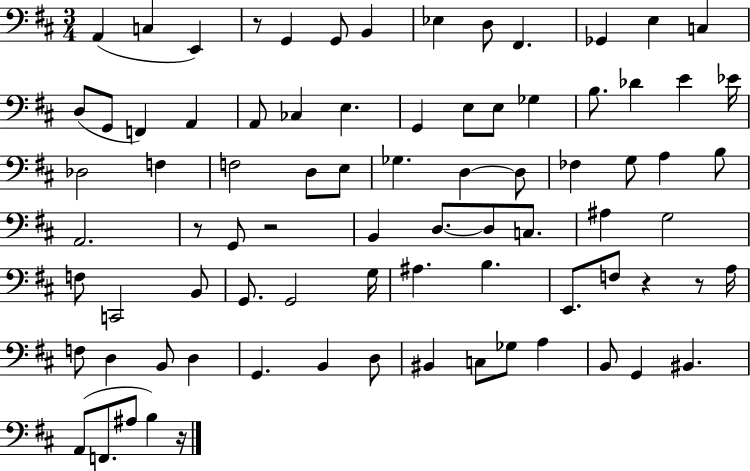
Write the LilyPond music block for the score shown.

{
  \clef bass
  \numericTimeSignature
  \time 3/4
  \key d \major
  a,4( c4 e,4) | r8 g,4 g,8 b,4 | ees4 d8 fis,4. | ges,4 e4 c4 | \break d8( g,8 f,4) a,4 | a,8 ces4 e4. | g,4 e8 e8 ges4 | b8. des'4 e'4 ees'16 | \break des2 f4 | f2 d8 e8 | ges4. d4~ d8 | fes4 g8 a4 b8 | \break a,2. | r8 g,8 r2 | b,4 d8.~ d8 c8. | ais4 g2 | \break f8 c,2 b,8 | g,8. g,2 g16 | ais4. b4. | e,8. f8 r4 r8 a16 | \break f8 d4 b,8 d4 | g,4. b,4 d8 | bis,4 c8 ges8 a4 | b,8 g,4 bis,4. | \break a,8( f,8. ais8 b4) r16 | \bar "|."
}